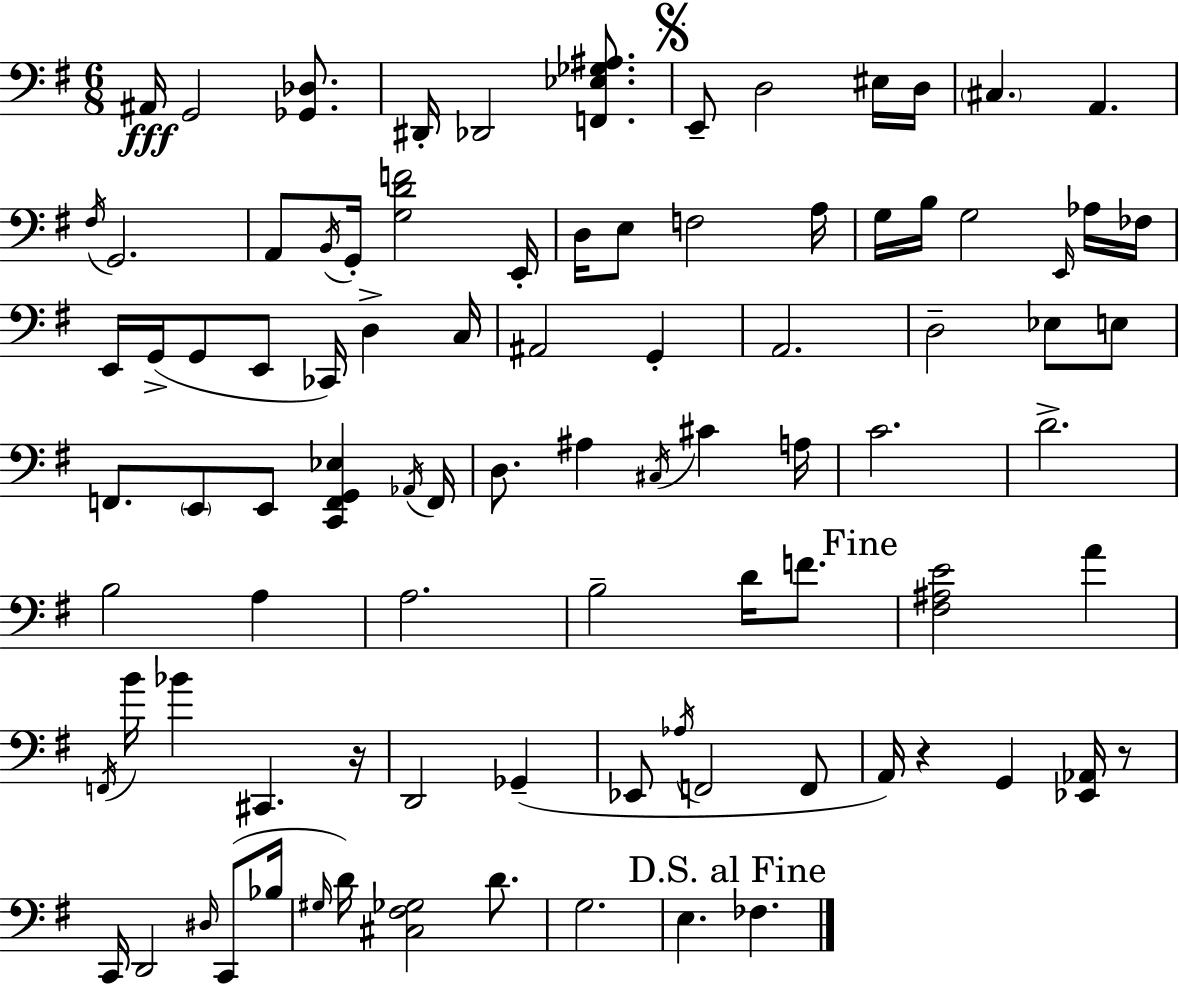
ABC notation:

X:1
T:
M:6/8
L:1/8
K:Em clef=bass
!fff!^A,,/2 G,,4 [_G,,_D,]3/2 | .^D,,/2 _D,,4 [=F,,_E,_G,^A,]3/2 !segno!| !tenuto!E,, D,4 ^E,/2 D,/2 | ^C,3 A,,3 |
{/F,/2} G,,6 | A,, {/B,,/2} .G,,/2 [G,D=F]4 .E,,/2 | D,/2 E, =F,4 A,/2 | G,/2 B,/2 G,4 {E,,/2} _A,/2 _F,/2 |
E,,/2 (!accent!G,,/2 G,, E,, _C,,/2) !accent!D,2 =C,/2 | ^A,,4 .G,,2 | A,,6 | !tenuto!D,4 _E, =E, |
=F,,3/2 E,, E,, [C,,=F,,G,,_E,]2 {/_A,,/2} =F,,/2 | D,3/2 ^A,2 {/^C,/2} ^C2 =A,/2 | C6 | !accent!D6 |
B,4 A,2 | A,6 | !tenuto!B,4 D/2 =F3/2 "^Fine"| [F,^A,E]4 =A2 |
{/=F,,/2} B/2 _B2 ^C,,3 z/2 | D,,4 (!tenuto!_G,,2 | _E,, {/_A,/2} =F,,4 =F,, | A,,/2) z2 G,,2 [_E,,_A,,]/2 z |
C,,/2 D,,4 {^D,/2} (C,, _B,/2 | {^G,/2} D/2) [^C,F,_G,]4 D3/2 | G,6 | E,3 _F,3 "^D.S. al Fine"|]